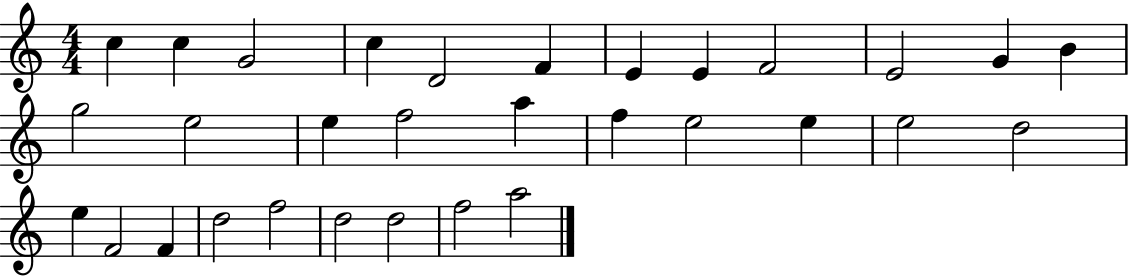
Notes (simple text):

C5/q C5/q G4/h C5/q D4/h F4/q E4/q E4/q F4/h E4/h G4/q B4/q G5/h E5/h E5/q F5/h A5/q F5/q E5/h E5/q E5/h D5/h E5/q F4/h F4/q D5/h F5/h D5/h D5/h F5/h A5/h